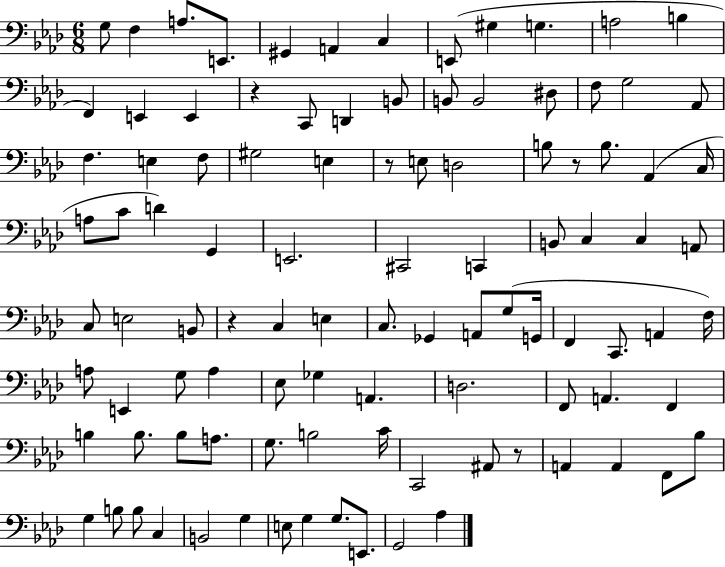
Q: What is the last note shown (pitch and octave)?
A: Ab3